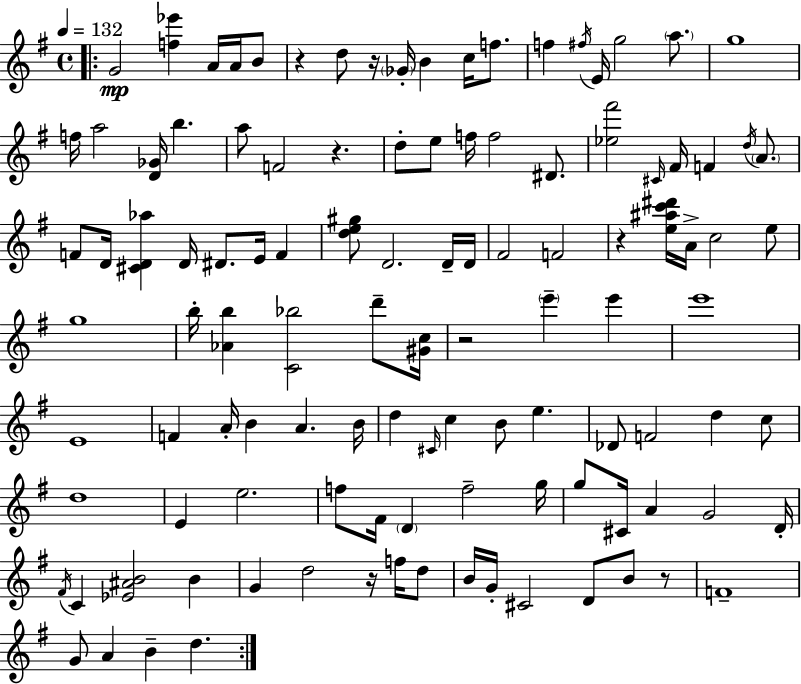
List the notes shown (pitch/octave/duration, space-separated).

G4/h [F5,Eb6]/q A4/s A4/s B4/e R/q D5/e R/s Gb4/s B4/q C5/s F5/e. F5/q {F#5/s} E4/s G5/h A5/e. G5/w F5/s A5/h [D4,Gb4]/s B5/q. A5/e F4/h R/q. D5/e E5/e F5/s F5/h D#4/e. [Eb5,F#6]/h {C#4/s} F#4/s F4/q {D5/s} A4/e. F4/e D4/s [C#4,D4,Ab5]/q D4/s D#4/e. E4/s F4/q [D5,E5,G#5]/e D4/h. D4/s D4/s F#4/h F4/h R/q [E5,A#5,C6,D#6]/s A4/s C5/h E5/e G5/w B5/s [Ab4,B5]/q [C4,Bb5]/h D6/e [G#4,C5]/s R/h E6/q E6/q E6/w E4/w F4/q A4/s B4/q A4/q. B4/s D5/q {C#4/s} C5/q B4/e E5/q. Db4/e F4/h D5/q C5/e D5/w E4/q E5/h. F5/e F#4/s D4/q F5/h G5/s G5/e C#4/s A4/q G4/h D4/s {F#4/s} C4/q [Eb4,A#4,B4]/h B4/q G4/q D5/h R/s F5/s D5/e B4/s G4/s C#4/h D4/e B4/e R/e F4/w G4/e A4/q B4/q D5/q.